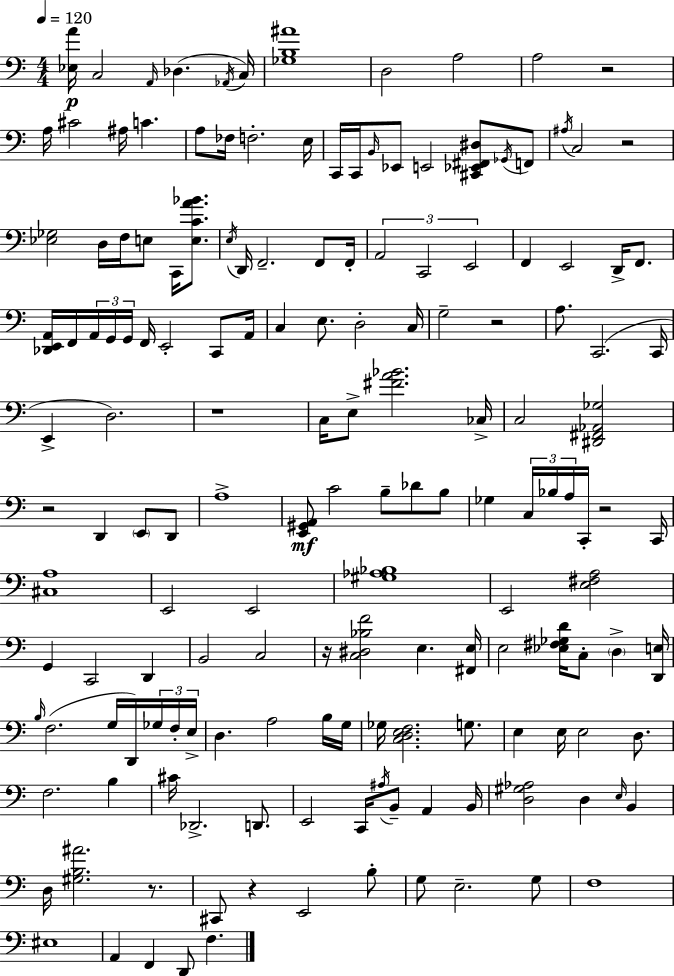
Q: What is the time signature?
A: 4/4